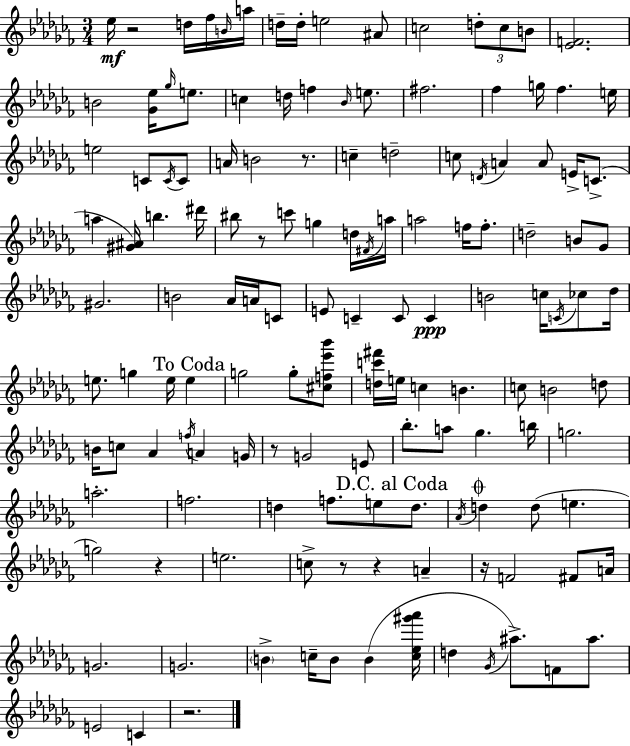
{
  \clef treble
  \numericTimeSignature
  \time 3/4
  \key aes \minor
  ees''16\mf r2 d''16 fes''16 \grace { b'16 } a''16 | d''16-- d''16-. e''2 ais'8 | c''2 \tuplet 3/2 { d''8-. c''8 b'8 } | <ees' f'>2. | \break b'2 <ges' ees''>16 \grace { ges''16 } e''8. | c''4 d''16 f''4 \grace { bes'16 } e''8. | fis''2. | fes''4 g''16 fes''4. e''16 | \break e''2 c'8 \acciaccatura { c'16 } c'8 | a'16 b'2 r8. | c''4-- d''2-- | c''8 \acciaccatura { d'16 } a'4 a'8 e'16-> c'8.->( | \break a''4 <gis' ais'>16) b''4. dis'''16 | bis''8 r8 c'''8 g''4 d''16 \acciaccatura { fis'16 } a''16 | a''2 f''16 f''8.-. | d''2-- b'8 ges'8 | \break gis'2. | b'2 aes'16 a'16 c'8 | e'8 c'4-- c'8 c'4\ppp | b'2 c''16 \acciaccatura { c'16 } ces''8 des''16 | \break e''8. g''4 e''16 e''4 | \once \override Score.RehearsalMark.break-visibility = #begin-of-line-invisible \once \override Score.RehearsalMark.self-alignment-X = #RIGHT \mark "To Coda" g''2 g''8-. <cis'' f'' ees''' bes'''>8 | <d'' c''' fis'''>16 e''16 c''4 b'4. | c''8 b'2 d''8 | \break b'16 c''8 aes'4 \acciaccatura { f''16 } a'4 g'16 | r8 g'2 e'8 | bes''8.-. a''8 ges''4. b''16 | g''2. | \break a''2.-. | f''2. | d''4 f''8. e''8 d''8. | \once \override Score.RehearsalMark.break-visibility = #begin-of-line-invisible \once \override Score.RehearsalMark.self-alignment-X = #RIGHT \mark "D.C. al Coda" \acciaccatura { aes'16 } <>^\markup { \musicglyph "scripts.coda" } d''4 d''8( e''4. | \break g''2) r4 | e''2. | c''8-> r8 r4 a'4-- | r16 f'2 fis'8 a'16 | \break g'2. | g'2. | \parenthesize b'4-> c''16-- b'8 b'4( <c'' ees'' gis''' aes'''>16 | d''4 \acciaccatura { ges'16 }) ais''8.-> f'8 ais''8. | \break e'2 c'4 | r2. | \bar "|."
}